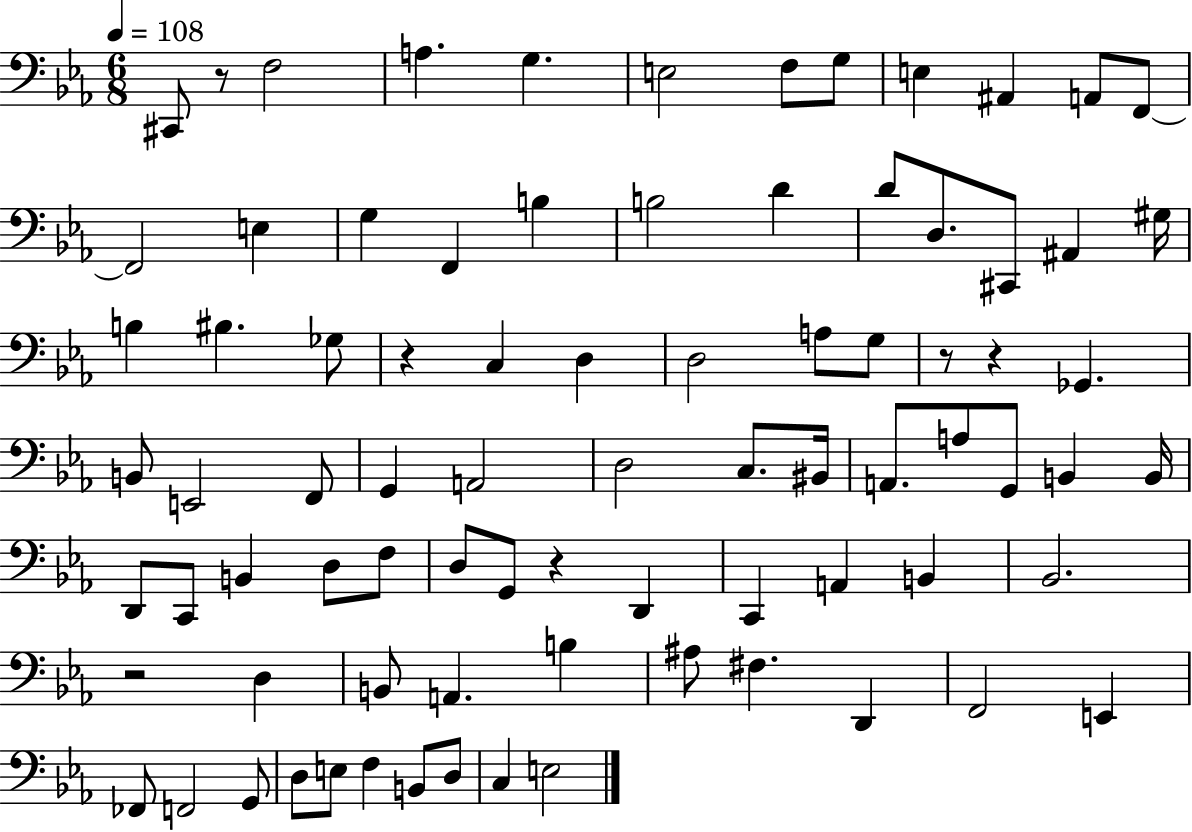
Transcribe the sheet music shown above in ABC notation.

X:1
T:
M:6/8
L:1/8
Q:1/4=108
K:Eb clef=bass
^C,, z F,4 | =A,3 G,3 | =E,4 F, G, | =E,2 ^A,,2 =A,, F,,- |
F,,4 =E,2 | G,2 F,,2 =B,2 | =B,4 D2 | D D,3/2 ^C,, ^A,,2 ^G,/2 |
=B,2 ^B,3 _G, | z2 C,2 D,2 | D,4 =A, G, | z z2 _G,,3 |
=B,, =E,,4 F,, | G,,2 =A,,4 | D,4 C,3/2 ^B,,/2 | =A,,3/2 =A, G,, =B,,2 =B,,/2 |
D,, C,, =B,,2 D, F, | D, G,, z2 D,,2 | C,,2 =A,,2 =B,,2 | B,,6 |
z4 D,2 | =B,, =A,,3 =B,2 | ^A, ^F,3 D,,2 | F,,4 =E,,2 |
_F,, =F,,4 G,, | D, =E, F,2 =B,, D, | C,2 =E,4 |]